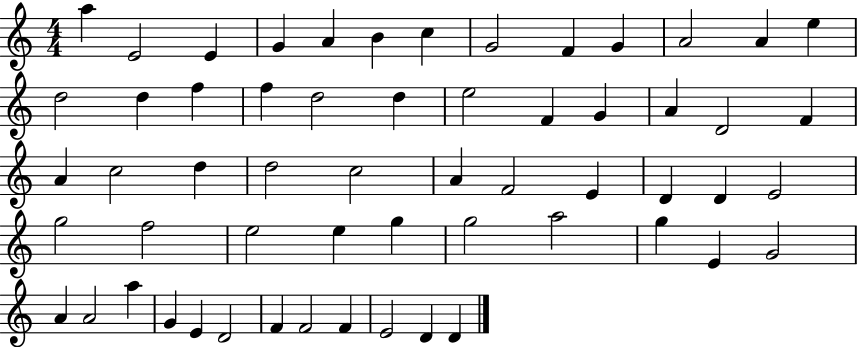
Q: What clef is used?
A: treble